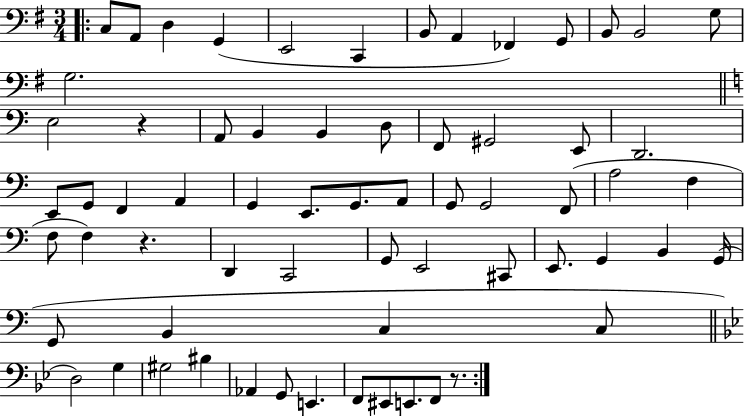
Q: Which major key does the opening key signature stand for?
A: G major